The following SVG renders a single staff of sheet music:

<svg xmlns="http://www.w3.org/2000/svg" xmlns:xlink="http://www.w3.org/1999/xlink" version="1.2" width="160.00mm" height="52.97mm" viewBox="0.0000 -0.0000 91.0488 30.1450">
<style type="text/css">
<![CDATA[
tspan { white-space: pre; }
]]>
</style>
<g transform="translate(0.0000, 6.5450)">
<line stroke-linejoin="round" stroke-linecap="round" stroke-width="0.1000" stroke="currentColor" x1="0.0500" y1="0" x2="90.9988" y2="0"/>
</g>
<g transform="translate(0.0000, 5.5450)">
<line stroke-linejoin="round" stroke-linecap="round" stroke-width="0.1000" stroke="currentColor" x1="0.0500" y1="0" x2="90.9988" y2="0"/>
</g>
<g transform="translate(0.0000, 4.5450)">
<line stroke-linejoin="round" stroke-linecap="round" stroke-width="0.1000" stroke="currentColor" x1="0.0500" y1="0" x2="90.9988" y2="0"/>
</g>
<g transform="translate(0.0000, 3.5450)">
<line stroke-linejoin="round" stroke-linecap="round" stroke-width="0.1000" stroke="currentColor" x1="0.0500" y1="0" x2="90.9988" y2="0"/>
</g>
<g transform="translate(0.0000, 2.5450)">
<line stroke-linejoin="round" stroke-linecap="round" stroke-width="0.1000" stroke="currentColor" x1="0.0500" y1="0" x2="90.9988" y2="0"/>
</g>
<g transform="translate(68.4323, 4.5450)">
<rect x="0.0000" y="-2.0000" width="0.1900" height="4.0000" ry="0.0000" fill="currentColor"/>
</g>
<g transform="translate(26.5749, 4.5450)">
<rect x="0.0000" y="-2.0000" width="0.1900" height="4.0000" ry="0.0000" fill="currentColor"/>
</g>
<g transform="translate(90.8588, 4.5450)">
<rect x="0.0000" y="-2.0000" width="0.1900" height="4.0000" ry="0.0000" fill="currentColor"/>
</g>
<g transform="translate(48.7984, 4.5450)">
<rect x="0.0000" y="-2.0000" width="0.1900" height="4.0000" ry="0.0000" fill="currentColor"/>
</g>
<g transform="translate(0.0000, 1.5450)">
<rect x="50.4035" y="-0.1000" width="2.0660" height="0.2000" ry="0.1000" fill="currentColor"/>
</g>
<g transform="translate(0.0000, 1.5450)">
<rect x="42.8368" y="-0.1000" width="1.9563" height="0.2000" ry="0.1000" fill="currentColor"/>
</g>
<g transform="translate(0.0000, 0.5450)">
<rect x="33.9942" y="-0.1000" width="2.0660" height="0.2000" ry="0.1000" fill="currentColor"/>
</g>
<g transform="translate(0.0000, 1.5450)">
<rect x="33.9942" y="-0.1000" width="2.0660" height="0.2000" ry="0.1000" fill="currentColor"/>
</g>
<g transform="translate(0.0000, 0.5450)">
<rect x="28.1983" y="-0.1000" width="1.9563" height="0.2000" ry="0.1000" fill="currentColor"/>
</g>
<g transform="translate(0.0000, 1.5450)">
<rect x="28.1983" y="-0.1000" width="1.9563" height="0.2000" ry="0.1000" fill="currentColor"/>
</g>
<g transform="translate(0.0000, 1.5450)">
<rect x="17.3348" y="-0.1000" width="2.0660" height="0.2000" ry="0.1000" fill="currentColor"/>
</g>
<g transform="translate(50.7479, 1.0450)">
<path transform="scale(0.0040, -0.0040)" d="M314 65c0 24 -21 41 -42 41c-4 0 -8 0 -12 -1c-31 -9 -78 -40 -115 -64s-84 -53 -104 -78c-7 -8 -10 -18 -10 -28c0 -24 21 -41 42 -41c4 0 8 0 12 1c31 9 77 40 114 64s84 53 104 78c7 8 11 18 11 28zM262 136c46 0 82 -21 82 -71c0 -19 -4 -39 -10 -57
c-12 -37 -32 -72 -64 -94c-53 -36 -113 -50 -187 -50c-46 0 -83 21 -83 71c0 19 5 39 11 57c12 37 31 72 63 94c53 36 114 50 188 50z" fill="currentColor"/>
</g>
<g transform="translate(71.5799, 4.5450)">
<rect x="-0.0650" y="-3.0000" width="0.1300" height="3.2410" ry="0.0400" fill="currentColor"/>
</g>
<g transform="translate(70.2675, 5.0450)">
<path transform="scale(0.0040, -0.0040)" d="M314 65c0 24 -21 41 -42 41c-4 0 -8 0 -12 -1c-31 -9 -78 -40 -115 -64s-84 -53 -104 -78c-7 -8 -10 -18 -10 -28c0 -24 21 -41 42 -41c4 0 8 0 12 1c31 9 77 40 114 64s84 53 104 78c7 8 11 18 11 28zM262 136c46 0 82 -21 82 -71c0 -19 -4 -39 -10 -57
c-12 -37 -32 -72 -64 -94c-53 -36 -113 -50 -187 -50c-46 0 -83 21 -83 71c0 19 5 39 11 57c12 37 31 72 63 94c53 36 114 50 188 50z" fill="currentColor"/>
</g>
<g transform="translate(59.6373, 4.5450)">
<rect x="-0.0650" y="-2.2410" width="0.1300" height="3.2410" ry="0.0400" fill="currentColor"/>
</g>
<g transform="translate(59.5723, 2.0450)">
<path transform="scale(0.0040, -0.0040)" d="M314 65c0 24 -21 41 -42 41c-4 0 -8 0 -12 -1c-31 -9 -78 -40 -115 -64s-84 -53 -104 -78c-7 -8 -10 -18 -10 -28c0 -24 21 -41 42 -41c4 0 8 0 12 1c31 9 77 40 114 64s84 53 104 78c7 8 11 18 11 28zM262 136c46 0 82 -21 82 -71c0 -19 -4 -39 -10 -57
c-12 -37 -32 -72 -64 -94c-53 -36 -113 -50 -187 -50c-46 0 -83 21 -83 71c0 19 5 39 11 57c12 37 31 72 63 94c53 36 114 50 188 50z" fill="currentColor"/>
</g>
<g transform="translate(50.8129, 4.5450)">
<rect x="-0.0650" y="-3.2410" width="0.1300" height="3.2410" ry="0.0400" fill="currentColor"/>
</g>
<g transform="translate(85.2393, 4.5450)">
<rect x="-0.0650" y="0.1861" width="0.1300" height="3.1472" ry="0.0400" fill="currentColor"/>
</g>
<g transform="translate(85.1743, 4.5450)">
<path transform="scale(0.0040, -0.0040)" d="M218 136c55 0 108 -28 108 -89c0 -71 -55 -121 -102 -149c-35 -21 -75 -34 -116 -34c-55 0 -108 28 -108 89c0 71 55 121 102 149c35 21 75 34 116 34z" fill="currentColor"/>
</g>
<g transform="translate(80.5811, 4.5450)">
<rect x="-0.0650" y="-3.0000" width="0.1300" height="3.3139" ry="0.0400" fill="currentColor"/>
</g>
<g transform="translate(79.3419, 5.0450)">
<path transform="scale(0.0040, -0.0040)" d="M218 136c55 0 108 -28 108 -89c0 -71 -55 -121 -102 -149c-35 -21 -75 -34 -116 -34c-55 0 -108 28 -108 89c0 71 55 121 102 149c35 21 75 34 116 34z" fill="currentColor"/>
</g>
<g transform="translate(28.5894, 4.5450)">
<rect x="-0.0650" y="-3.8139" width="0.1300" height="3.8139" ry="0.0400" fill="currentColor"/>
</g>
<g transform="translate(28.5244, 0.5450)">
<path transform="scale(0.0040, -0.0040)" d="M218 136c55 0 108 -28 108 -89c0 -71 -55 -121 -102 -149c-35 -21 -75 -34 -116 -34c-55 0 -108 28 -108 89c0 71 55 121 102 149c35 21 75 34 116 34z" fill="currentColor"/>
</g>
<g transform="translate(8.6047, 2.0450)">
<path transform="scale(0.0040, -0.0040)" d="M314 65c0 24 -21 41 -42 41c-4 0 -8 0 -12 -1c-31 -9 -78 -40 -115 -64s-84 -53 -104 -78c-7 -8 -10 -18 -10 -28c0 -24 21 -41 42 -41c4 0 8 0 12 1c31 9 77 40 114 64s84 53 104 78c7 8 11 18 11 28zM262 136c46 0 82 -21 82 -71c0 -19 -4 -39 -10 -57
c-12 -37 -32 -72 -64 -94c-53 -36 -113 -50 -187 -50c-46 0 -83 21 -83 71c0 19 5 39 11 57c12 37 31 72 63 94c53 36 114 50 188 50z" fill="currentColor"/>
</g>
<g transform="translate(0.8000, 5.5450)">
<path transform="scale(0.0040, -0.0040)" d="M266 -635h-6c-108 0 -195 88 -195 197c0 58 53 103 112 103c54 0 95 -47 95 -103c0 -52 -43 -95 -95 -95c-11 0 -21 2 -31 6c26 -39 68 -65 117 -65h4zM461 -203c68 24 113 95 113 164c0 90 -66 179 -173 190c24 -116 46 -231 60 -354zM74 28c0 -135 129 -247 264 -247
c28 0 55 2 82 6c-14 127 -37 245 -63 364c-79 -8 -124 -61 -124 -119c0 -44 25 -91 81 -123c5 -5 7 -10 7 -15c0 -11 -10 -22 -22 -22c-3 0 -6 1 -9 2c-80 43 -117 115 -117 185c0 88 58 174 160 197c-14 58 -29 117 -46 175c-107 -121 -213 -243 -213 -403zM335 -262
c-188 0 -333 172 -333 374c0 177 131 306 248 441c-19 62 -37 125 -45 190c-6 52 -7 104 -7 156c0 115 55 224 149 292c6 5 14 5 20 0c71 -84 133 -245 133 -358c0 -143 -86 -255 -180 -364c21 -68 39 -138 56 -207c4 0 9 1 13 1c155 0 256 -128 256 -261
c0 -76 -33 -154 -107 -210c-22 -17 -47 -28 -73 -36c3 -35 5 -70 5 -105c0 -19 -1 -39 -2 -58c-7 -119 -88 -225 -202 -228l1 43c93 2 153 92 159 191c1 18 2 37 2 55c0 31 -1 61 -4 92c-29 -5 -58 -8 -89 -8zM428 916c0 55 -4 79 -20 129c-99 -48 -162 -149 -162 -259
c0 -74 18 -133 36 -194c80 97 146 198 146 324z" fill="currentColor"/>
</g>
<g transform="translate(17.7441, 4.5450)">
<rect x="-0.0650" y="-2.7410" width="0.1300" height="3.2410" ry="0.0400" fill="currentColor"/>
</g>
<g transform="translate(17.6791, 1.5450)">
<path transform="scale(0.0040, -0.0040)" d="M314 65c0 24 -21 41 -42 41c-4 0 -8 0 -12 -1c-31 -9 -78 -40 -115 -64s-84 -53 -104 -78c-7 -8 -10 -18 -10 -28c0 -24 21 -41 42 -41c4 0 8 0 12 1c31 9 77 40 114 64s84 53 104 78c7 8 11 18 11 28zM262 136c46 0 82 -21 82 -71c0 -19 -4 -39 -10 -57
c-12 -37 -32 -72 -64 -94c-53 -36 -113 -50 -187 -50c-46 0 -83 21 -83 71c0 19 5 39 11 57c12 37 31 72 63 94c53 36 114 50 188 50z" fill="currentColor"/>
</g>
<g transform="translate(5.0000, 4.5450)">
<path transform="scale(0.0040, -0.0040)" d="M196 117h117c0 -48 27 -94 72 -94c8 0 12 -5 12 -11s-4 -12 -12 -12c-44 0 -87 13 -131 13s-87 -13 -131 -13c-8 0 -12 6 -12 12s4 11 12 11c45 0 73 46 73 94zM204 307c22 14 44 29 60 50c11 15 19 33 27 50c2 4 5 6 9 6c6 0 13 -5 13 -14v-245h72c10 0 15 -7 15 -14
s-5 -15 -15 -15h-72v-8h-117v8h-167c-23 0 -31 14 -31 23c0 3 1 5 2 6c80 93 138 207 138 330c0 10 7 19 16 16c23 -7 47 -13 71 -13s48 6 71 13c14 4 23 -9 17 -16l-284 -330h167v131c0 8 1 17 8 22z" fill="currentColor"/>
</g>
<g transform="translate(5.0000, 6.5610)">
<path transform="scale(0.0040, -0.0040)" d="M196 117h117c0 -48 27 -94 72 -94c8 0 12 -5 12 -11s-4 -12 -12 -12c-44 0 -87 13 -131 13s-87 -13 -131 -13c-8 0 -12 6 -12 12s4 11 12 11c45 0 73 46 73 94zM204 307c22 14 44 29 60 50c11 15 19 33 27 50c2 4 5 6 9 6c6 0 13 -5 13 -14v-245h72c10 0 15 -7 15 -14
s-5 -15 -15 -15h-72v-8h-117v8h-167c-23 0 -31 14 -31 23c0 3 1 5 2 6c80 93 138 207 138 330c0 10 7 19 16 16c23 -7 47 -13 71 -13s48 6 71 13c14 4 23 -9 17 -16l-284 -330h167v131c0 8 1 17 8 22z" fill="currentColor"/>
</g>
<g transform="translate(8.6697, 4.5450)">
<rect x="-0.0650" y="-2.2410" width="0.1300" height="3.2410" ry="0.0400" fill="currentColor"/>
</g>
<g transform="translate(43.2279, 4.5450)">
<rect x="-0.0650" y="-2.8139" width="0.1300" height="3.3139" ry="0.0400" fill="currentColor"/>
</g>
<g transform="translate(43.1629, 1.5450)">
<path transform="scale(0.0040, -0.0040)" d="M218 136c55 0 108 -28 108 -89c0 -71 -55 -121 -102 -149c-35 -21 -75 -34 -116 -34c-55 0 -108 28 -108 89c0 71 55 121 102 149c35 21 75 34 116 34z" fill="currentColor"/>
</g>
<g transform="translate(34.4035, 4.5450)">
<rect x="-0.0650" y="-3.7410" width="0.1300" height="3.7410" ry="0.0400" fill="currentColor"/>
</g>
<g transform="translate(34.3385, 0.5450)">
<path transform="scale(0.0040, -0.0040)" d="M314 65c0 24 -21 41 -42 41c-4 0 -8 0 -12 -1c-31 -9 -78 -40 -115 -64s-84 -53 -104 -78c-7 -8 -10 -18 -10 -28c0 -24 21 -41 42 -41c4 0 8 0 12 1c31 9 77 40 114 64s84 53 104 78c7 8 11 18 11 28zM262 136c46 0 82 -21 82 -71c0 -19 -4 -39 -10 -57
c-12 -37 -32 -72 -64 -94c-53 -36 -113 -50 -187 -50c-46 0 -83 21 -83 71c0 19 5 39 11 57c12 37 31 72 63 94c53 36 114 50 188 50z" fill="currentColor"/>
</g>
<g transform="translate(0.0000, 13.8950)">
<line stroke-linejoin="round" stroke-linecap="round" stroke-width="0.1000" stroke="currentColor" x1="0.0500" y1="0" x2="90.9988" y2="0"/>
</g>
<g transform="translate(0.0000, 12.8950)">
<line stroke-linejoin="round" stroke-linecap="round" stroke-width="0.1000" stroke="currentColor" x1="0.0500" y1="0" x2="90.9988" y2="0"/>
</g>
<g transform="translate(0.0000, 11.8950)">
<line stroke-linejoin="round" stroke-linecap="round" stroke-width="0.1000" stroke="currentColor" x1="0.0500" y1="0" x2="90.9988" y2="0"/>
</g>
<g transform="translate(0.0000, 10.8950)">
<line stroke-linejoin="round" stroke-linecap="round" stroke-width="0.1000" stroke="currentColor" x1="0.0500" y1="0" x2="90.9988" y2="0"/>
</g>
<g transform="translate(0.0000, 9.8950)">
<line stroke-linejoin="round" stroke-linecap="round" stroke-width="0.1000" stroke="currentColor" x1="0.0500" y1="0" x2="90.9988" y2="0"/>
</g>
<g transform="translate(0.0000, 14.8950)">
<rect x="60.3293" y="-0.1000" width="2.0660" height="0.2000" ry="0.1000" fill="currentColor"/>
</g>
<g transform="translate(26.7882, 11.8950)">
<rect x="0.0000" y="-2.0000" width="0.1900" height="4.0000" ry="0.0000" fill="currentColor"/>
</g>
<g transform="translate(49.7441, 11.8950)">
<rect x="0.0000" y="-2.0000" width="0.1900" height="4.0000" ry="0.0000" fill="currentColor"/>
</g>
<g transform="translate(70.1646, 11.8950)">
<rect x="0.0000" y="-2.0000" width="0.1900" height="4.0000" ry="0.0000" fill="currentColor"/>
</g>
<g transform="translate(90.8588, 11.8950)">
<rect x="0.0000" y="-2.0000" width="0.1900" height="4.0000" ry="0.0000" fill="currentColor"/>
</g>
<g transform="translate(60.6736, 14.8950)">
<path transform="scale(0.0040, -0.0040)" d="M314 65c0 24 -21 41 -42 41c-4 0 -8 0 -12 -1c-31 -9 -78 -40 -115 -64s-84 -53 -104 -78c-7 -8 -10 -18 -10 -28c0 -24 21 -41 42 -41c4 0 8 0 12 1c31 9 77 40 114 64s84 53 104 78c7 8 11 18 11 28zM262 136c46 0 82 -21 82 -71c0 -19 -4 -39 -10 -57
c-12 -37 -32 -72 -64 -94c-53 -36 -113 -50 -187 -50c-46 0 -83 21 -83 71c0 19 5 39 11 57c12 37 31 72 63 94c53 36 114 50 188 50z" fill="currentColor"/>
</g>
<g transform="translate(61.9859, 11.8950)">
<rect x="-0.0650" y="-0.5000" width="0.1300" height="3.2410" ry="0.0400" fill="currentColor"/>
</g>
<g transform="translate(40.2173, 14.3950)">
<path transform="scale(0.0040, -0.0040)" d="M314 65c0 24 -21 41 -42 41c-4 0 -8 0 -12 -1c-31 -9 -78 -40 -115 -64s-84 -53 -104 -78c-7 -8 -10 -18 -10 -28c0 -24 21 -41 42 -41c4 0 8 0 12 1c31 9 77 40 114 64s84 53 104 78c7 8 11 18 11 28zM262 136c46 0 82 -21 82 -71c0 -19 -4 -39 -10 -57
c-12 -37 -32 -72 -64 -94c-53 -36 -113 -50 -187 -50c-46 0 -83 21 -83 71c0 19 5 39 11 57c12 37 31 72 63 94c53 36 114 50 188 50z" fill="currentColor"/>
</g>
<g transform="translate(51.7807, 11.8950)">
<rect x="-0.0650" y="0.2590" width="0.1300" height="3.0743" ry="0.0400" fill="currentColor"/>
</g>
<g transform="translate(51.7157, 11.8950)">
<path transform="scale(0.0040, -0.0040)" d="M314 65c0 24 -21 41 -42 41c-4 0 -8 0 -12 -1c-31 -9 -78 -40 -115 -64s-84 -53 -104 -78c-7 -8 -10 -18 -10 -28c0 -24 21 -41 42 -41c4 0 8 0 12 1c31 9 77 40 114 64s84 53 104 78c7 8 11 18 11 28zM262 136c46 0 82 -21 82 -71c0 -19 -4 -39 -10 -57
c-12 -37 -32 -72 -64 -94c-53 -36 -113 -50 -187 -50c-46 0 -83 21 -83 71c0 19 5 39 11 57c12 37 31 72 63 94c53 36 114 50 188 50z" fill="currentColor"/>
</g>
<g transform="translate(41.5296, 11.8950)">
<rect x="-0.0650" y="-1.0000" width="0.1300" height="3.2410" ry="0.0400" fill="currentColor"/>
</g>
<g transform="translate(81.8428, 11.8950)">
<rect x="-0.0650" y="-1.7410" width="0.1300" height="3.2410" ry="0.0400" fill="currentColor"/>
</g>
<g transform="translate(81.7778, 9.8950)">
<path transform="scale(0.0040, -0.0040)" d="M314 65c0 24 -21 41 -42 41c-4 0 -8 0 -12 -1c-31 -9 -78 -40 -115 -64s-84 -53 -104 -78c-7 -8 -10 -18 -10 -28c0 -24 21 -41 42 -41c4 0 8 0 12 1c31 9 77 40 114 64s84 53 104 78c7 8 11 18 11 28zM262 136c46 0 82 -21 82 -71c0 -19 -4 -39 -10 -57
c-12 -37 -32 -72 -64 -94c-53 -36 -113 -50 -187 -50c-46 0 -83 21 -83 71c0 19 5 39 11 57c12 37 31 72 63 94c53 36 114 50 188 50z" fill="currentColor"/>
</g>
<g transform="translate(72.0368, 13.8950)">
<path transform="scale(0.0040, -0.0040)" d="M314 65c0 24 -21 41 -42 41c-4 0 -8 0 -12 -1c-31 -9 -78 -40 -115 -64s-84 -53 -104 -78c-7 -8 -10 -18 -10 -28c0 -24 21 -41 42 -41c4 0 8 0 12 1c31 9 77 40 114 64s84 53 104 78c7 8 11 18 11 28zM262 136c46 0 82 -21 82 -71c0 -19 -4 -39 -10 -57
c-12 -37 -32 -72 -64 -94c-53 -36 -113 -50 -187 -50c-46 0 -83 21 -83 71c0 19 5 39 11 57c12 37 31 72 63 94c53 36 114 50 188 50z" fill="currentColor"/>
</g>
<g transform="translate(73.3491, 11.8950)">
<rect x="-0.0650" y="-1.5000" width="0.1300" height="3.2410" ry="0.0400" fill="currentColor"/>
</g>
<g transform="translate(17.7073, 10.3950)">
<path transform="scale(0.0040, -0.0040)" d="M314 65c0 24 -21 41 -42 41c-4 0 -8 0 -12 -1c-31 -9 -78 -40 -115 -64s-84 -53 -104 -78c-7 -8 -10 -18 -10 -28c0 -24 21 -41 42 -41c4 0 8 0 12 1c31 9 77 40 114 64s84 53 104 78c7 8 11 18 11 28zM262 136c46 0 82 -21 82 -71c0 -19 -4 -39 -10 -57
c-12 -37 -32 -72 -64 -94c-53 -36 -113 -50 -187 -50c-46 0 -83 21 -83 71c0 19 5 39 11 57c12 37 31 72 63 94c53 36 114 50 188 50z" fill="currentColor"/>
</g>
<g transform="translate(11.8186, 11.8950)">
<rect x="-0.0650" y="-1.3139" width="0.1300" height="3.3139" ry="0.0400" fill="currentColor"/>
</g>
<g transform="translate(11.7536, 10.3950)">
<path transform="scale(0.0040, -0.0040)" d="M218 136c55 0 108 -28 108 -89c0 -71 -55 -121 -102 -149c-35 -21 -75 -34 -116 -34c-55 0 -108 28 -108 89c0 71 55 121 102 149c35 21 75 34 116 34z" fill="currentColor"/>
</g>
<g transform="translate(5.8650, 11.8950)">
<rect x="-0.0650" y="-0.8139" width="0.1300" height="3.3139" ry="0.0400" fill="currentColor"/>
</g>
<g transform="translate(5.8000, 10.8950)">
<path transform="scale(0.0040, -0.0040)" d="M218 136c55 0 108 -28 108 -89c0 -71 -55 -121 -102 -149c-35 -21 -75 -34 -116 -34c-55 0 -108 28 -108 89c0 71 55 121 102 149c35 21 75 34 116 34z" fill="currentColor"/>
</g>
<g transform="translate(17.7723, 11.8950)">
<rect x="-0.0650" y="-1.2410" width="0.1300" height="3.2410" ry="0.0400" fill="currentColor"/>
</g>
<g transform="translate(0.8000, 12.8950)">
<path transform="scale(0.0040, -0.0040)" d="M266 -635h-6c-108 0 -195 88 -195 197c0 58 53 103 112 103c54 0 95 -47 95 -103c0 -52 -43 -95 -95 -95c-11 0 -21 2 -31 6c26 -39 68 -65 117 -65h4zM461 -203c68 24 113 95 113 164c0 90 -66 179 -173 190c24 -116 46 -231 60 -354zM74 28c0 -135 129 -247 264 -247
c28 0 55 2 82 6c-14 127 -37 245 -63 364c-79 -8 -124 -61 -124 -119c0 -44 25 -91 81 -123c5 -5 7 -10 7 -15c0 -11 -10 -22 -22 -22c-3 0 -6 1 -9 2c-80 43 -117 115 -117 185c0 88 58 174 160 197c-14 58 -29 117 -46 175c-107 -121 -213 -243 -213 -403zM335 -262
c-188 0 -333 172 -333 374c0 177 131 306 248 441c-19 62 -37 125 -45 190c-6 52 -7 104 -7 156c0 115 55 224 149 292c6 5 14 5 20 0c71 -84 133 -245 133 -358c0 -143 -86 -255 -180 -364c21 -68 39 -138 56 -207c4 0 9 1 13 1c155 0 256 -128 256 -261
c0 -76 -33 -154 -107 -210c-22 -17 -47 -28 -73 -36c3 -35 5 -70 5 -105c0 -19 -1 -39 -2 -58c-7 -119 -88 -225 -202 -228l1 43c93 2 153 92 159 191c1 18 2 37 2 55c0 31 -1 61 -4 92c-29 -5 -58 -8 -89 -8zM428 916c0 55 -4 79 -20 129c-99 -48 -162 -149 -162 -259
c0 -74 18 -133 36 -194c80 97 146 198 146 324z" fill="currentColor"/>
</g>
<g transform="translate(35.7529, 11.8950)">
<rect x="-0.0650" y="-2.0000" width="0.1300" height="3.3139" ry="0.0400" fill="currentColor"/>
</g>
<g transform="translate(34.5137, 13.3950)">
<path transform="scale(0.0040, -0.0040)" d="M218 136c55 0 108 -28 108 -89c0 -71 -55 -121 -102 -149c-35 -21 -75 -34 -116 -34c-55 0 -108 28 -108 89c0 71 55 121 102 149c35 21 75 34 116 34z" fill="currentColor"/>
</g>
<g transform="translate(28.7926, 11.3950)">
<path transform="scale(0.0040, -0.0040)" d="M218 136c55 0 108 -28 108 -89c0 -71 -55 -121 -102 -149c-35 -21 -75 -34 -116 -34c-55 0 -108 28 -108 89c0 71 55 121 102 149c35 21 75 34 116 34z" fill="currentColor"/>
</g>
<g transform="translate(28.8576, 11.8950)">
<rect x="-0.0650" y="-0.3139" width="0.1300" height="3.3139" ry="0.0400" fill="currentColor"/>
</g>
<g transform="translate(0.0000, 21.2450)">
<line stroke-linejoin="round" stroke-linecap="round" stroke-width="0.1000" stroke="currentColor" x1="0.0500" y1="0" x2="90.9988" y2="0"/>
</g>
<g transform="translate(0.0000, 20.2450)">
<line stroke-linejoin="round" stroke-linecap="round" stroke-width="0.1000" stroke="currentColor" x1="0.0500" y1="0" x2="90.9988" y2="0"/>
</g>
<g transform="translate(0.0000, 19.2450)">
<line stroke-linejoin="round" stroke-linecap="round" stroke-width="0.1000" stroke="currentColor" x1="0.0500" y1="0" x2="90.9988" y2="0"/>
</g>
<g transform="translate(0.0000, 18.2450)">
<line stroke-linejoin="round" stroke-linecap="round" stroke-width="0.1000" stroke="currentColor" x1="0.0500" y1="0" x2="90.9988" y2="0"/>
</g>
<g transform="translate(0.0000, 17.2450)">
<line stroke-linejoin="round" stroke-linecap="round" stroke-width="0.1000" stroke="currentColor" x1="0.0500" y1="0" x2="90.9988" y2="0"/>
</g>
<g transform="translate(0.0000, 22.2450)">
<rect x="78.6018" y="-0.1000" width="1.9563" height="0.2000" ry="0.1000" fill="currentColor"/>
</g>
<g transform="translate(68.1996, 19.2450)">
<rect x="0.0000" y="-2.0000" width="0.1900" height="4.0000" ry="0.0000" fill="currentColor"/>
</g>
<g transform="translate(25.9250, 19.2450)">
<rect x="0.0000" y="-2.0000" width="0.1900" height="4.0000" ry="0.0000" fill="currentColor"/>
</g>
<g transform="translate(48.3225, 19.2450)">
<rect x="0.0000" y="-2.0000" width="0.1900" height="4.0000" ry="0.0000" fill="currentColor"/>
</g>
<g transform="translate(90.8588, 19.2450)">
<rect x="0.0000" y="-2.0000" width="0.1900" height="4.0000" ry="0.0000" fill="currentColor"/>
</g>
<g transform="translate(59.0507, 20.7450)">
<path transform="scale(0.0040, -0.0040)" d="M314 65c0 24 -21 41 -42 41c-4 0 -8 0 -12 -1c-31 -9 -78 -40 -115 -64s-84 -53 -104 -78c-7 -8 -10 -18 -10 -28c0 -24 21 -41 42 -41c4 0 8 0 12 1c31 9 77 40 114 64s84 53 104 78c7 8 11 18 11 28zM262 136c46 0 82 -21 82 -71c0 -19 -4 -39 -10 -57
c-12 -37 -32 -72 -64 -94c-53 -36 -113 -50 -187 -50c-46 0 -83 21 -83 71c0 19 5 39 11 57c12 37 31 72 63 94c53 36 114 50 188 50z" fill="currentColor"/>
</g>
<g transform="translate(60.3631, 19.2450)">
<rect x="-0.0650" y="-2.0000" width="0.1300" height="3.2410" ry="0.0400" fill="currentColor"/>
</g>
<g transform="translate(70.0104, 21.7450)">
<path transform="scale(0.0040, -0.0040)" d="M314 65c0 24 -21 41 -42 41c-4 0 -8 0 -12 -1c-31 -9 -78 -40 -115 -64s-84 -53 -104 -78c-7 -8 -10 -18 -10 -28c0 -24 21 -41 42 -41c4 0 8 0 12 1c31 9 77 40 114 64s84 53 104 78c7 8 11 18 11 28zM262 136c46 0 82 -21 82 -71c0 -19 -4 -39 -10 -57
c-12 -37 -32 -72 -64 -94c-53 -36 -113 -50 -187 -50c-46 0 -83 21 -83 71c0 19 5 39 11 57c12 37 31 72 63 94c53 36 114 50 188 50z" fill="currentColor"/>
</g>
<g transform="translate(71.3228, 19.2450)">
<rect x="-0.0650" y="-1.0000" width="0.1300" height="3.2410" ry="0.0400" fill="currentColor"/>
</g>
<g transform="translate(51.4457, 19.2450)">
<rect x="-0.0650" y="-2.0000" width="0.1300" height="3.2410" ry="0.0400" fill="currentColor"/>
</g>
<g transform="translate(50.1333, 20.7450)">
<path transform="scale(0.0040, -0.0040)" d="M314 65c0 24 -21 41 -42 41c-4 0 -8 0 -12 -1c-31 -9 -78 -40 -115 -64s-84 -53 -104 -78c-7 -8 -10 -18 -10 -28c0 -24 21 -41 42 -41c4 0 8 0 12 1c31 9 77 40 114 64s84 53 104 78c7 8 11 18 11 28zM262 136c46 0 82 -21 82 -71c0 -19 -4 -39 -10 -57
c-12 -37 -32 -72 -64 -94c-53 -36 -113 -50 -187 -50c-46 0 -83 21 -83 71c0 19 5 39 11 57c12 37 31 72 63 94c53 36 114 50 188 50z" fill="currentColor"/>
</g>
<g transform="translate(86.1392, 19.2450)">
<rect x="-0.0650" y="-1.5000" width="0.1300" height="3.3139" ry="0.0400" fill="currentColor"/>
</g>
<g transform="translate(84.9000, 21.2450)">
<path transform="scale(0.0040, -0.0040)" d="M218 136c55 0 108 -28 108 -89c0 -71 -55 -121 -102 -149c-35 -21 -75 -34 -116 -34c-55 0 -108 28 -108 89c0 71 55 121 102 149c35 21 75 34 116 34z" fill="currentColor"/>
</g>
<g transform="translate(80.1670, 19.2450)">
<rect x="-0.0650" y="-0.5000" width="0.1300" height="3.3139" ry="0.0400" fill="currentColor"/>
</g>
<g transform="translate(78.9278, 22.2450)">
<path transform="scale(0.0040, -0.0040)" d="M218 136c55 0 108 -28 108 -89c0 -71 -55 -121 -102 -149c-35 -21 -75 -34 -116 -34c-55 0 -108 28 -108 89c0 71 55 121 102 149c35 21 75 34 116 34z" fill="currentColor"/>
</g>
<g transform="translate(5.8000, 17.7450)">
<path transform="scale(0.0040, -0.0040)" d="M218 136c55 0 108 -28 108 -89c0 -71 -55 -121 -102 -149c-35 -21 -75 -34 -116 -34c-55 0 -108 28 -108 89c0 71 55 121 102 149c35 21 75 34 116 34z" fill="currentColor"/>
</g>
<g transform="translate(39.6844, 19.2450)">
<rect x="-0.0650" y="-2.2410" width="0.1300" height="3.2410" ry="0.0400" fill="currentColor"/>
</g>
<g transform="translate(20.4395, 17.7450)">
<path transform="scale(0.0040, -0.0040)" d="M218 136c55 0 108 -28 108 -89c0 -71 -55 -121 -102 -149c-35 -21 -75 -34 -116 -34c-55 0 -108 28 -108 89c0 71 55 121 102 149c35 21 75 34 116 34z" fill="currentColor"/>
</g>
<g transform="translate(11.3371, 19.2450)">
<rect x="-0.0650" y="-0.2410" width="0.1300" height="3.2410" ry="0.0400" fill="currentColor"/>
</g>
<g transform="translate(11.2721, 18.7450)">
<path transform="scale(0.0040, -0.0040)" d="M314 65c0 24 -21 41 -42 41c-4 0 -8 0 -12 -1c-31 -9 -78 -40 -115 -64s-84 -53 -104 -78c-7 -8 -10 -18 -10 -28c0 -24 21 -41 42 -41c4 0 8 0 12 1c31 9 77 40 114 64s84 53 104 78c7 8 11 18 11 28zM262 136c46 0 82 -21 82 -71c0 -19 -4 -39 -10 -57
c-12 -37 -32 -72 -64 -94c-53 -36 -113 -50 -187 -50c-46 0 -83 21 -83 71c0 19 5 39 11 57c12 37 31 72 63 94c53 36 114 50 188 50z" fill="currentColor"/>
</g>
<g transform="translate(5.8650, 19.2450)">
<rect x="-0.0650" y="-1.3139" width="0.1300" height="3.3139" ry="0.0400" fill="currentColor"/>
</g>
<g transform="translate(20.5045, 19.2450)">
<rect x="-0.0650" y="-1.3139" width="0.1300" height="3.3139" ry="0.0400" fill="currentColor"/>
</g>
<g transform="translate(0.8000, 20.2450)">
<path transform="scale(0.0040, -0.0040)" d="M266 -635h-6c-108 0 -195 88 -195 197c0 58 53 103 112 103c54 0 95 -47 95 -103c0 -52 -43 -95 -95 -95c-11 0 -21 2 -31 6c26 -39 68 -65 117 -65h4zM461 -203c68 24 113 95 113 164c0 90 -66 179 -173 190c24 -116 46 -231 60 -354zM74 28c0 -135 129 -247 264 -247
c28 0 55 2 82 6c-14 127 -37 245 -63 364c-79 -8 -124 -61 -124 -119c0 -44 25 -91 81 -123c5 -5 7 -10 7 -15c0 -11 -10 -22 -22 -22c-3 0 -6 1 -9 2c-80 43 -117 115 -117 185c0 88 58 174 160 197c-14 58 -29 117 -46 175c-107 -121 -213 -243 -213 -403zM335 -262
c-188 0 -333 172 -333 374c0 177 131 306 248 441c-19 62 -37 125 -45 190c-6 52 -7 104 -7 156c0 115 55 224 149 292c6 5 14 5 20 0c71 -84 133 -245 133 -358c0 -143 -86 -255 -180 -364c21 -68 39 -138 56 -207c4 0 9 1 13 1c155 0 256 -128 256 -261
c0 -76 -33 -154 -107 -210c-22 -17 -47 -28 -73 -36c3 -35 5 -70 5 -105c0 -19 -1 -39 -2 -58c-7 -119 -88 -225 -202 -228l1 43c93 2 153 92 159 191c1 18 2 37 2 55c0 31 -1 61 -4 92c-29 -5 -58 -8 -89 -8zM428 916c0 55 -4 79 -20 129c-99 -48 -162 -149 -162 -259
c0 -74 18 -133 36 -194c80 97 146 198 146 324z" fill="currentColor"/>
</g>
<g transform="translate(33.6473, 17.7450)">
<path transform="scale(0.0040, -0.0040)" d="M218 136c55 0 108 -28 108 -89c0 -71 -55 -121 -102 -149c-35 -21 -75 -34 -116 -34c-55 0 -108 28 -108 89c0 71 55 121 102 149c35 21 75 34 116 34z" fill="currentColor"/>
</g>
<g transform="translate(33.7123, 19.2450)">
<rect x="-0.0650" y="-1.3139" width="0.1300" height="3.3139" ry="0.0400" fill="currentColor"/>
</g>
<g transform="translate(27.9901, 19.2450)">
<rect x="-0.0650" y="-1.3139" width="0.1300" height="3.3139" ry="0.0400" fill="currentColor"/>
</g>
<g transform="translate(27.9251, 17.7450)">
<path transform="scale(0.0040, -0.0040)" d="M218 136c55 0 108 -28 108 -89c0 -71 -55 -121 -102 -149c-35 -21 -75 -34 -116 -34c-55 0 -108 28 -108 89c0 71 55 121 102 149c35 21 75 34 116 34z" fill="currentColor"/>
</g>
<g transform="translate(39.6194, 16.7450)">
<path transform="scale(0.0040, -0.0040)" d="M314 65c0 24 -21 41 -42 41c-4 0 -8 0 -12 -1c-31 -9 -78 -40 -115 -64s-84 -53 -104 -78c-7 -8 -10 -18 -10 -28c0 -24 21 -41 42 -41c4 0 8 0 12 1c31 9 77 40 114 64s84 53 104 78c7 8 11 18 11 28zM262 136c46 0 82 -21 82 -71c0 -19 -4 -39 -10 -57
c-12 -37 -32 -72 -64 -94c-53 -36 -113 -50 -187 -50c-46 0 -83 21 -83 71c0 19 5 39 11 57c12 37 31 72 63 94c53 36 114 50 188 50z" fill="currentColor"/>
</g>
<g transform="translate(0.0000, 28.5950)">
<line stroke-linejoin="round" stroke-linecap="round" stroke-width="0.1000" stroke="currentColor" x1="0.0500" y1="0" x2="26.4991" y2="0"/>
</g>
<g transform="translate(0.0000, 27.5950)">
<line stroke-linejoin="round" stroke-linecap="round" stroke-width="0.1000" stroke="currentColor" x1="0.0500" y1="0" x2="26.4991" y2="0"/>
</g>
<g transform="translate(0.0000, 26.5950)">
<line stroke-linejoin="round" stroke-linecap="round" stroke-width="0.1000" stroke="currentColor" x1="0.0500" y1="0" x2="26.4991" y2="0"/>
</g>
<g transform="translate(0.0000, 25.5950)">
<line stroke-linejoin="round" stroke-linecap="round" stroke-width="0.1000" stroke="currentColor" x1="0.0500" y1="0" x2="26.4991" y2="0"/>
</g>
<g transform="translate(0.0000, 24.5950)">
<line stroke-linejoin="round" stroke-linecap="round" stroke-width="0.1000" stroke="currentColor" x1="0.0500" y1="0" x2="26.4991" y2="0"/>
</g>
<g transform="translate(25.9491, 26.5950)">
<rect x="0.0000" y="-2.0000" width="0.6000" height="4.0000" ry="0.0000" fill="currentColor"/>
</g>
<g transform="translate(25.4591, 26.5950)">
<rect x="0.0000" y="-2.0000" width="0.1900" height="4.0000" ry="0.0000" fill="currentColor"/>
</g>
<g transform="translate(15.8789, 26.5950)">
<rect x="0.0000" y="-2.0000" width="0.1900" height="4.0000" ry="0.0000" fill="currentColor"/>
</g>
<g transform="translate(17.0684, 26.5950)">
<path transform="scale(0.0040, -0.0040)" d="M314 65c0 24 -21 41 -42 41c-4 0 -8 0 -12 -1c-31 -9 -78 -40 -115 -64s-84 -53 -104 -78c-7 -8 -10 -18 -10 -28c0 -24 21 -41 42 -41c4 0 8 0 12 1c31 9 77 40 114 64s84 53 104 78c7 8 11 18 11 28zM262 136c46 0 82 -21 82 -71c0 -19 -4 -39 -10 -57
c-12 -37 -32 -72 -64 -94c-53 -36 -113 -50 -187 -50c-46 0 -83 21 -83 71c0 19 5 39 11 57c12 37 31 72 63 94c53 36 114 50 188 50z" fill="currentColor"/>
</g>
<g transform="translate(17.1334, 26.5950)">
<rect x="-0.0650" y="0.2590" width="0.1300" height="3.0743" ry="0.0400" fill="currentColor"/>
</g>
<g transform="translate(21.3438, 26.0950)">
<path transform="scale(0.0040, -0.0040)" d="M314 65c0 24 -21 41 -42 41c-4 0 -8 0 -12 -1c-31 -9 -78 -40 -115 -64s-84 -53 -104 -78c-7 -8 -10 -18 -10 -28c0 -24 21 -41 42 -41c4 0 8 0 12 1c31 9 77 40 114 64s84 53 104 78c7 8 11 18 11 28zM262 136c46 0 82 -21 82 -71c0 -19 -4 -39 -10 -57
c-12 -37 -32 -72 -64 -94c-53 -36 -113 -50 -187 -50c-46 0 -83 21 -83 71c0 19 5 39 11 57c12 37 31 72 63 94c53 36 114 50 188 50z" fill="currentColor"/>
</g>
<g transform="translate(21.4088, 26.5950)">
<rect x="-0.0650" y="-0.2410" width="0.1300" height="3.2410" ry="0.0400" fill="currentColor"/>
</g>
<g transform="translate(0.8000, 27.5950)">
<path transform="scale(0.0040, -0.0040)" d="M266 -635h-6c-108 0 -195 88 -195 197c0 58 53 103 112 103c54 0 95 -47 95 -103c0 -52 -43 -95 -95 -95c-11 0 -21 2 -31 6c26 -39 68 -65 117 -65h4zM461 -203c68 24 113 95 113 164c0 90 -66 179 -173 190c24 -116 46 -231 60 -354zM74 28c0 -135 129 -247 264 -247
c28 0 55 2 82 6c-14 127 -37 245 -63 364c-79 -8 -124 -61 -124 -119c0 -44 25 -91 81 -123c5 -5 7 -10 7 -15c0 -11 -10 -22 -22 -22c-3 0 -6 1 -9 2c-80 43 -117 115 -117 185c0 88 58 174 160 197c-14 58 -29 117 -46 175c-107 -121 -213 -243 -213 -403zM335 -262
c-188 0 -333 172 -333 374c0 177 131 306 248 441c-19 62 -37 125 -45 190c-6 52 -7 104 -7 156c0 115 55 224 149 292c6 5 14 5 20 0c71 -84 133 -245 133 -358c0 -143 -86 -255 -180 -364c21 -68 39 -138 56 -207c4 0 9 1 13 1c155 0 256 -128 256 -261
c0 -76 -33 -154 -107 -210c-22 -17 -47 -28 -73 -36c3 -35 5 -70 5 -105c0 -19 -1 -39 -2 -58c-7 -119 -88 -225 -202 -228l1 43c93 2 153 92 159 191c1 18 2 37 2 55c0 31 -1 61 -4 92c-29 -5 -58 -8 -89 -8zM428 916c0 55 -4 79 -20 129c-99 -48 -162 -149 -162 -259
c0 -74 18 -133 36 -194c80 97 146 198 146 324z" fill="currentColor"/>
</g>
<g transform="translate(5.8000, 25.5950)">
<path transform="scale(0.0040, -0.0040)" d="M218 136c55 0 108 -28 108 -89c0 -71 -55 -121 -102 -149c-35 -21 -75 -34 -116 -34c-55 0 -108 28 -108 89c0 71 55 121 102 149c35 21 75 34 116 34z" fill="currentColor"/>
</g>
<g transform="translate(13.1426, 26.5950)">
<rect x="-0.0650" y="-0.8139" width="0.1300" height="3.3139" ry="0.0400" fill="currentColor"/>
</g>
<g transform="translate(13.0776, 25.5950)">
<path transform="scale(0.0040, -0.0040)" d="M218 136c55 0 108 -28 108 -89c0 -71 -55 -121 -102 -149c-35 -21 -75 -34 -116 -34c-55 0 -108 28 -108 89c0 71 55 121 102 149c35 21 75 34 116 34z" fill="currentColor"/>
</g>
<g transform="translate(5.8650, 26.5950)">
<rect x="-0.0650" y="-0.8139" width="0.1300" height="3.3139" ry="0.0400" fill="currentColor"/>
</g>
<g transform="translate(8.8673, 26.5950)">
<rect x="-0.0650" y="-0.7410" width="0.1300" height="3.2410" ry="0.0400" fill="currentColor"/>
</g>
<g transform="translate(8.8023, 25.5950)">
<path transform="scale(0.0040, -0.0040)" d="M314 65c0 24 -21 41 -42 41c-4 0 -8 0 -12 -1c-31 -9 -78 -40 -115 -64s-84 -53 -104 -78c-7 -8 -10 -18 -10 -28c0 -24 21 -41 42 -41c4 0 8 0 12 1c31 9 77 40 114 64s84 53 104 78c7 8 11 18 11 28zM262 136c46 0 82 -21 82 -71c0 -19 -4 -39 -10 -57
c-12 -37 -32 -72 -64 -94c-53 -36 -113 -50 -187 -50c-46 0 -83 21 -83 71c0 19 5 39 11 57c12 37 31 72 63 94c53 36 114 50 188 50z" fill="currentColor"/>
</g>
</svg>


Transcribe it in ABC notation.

X:1
T:
M:4/4
L:1/8
K:C
g4 a4 | c'2 c'4 a2 | b4 g4 | A4 A2 B2 |
d2 e2 e4 | c2 F2 D4 | B4 C4 | E4 f4 |
e2 c4 e2 | e2 e2 g4 | F4 F4 | D4 C2 E2 |
d2 d4 d2 | B4 c4 |]